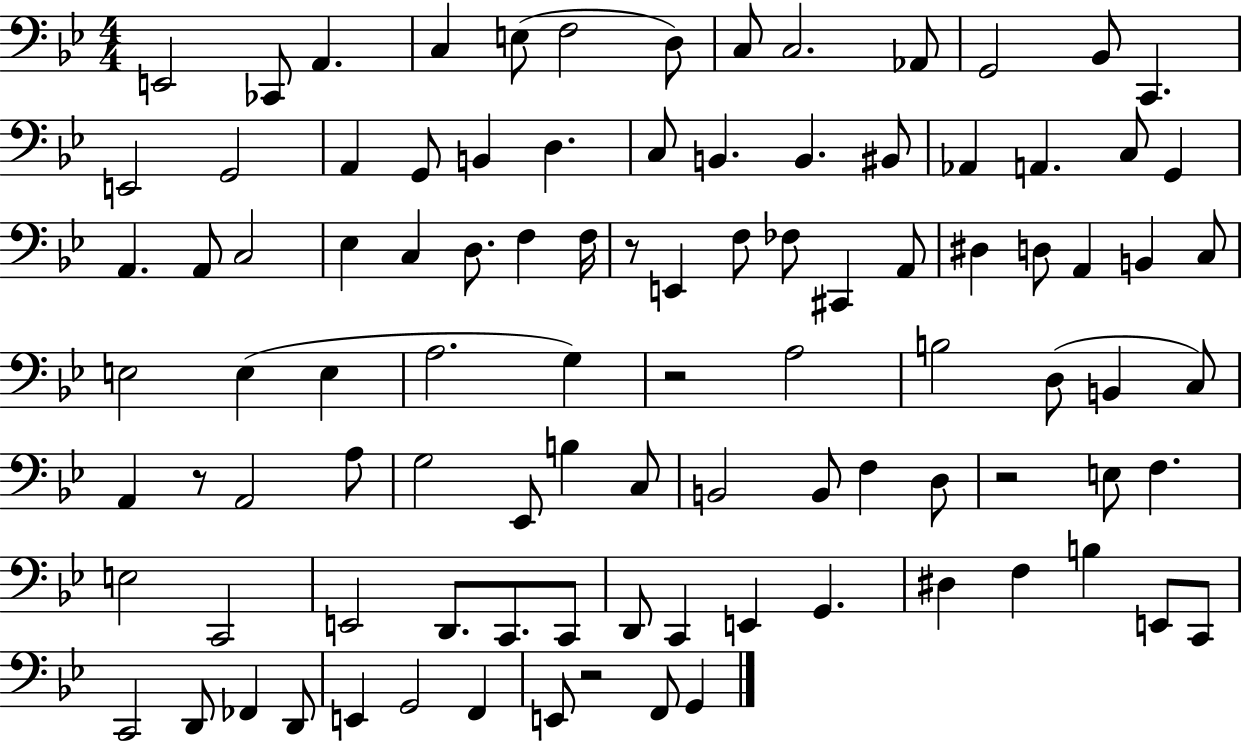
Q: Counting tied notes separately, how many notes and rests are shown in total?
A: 98